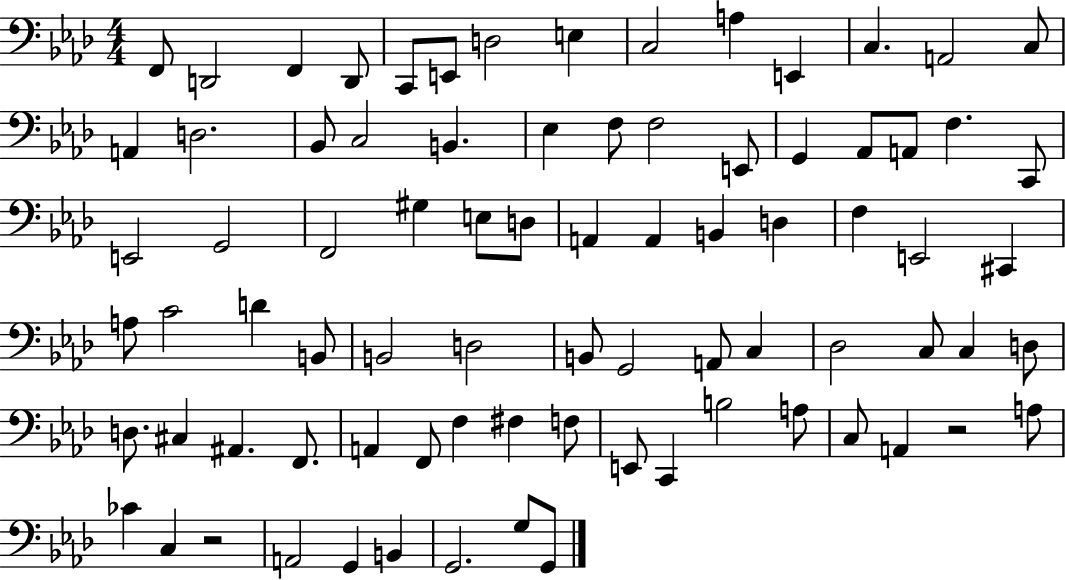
{
  \clef bass
  \numericTimeSignature
  \time 4/4
  \key aes \major
  f,8 d,2 f,4 d,8 | c,8 e,8 d2 e4 | c2 a4 e,4 | c4. a,2 c8 | \break a,4 d2. | bes,8 c2 b,4. | ees4 f8 f2 e,8 | g,4 aes,8 a,8 f4. c,8 | \break e,2 g,2 | f,2 gis4 e8 d8 | a,4 a,4 b,4 d4 | f4 e,2 cis,4 | \break a8 c'2 d'4 b,8 | b,2 d2 | b,8 g,2 a,8 c4 | des2 c8 c4 d8 | \break d8. cis4 ais,4. f,8. | a,4 f,8 f4 fis4 f8 | e,8 c,4 b2 a8 | c8 a,4 r2 a8 | \break ces'4 c4 r2 | a,2 g,4 b,4 | g,2. g8 g,8 | \bar "|."
}